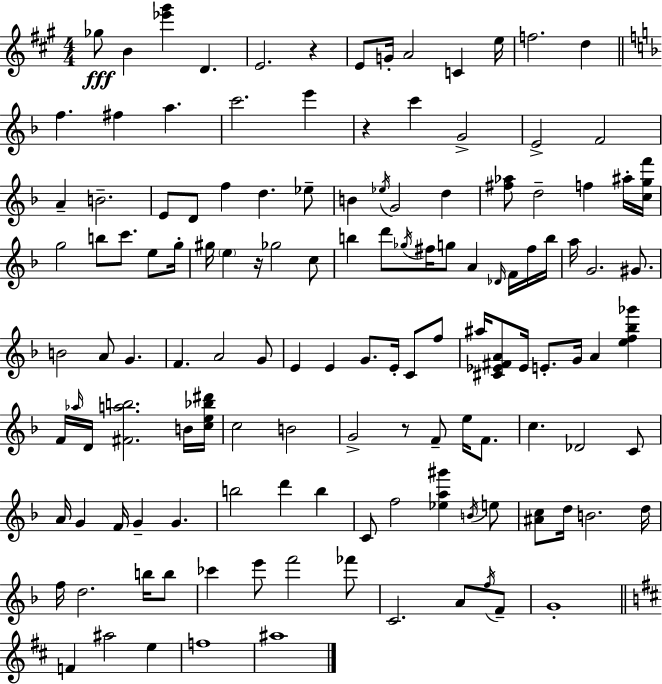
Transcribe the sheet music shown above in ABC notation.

X:1
T:
M:4/4
L:1/8
K:A
!fff!_g B2 [_e'^g']2 D3 | E6 z2 | E .=G/2 A4 =C2 e/2 | =f6 d2 ||
K:Dm
f3 ^f2 a3 | c'6 e'2 | z2 c'2 !accent!G4 | !accent!E4 F4 |
!tenuto!A2 !tenuto!=B6 | E D f2 d3 !tenuto!_e | =B2 {/_e/2} G4 d2 | [^f_a] !tenuto!d4 =f2 .^a/2 [cg=f']/2 |
g4 =b c'3/2 e .g/2 | ^g/2 e2 z/2 _g4 c | =b2 d' {/_g/2} ^f/2 =g A2 {_D/2} =F/2 ^f/2 =b/2 | a/2 G6 ^G3/2 |
=B4 A G3 | F3 A4 G | E2 E2 G3/2 .E/2 C f | ^a/2 [^C_E^F=A] _E/2 .=E3/2 G/2 =A2 [=e=fb_g']2 |
F/2 {_a/2} D/2 [^F=a=b]6 =B/2 [ce_b^d']/2 | c4 =B4 | !accent!G4 z !tenuto!F e/2 F3/2 | c3 _D4 C |
A/2 G2 F/2 !tenuto!G2 G3 | =b4 d'2 =b2 | C f4 [_ea^g']2 {/=B/2} =e | [^Ac] d/2 =B6 d/2 |
f/2 d6 =b/2 =b | _c'2 e' f'4 _f' | C6 A {/f/2} !tenuto!F | .G8 ||
K:D
=F2 ^a4 e2 | =f8 | ^a8 |]